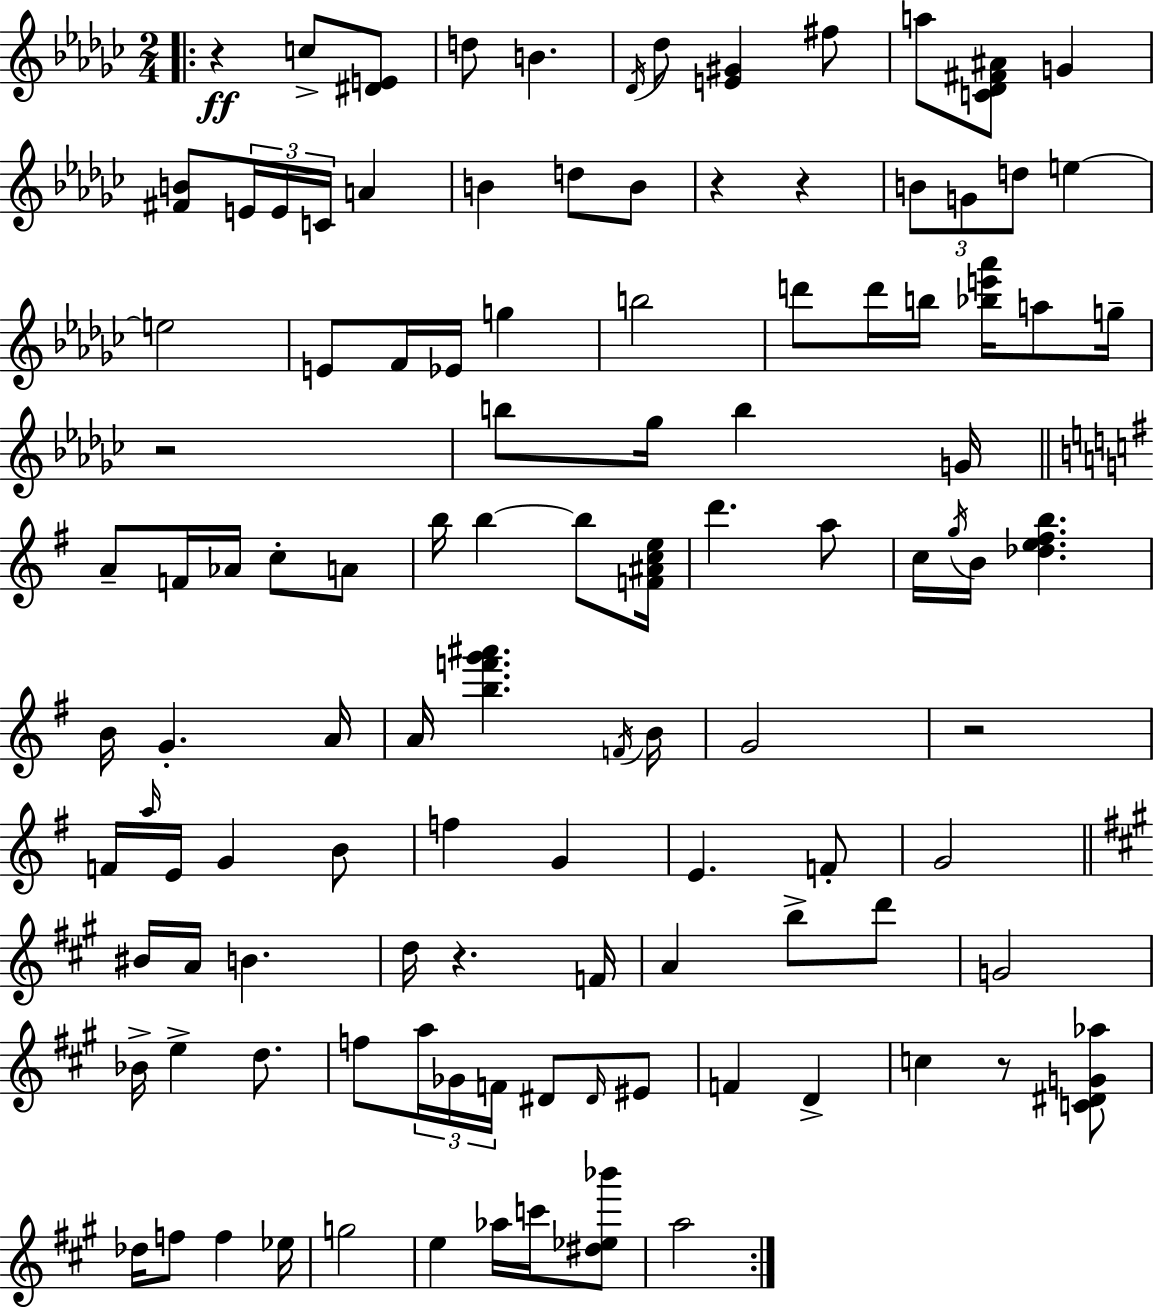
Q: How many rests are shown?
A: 7